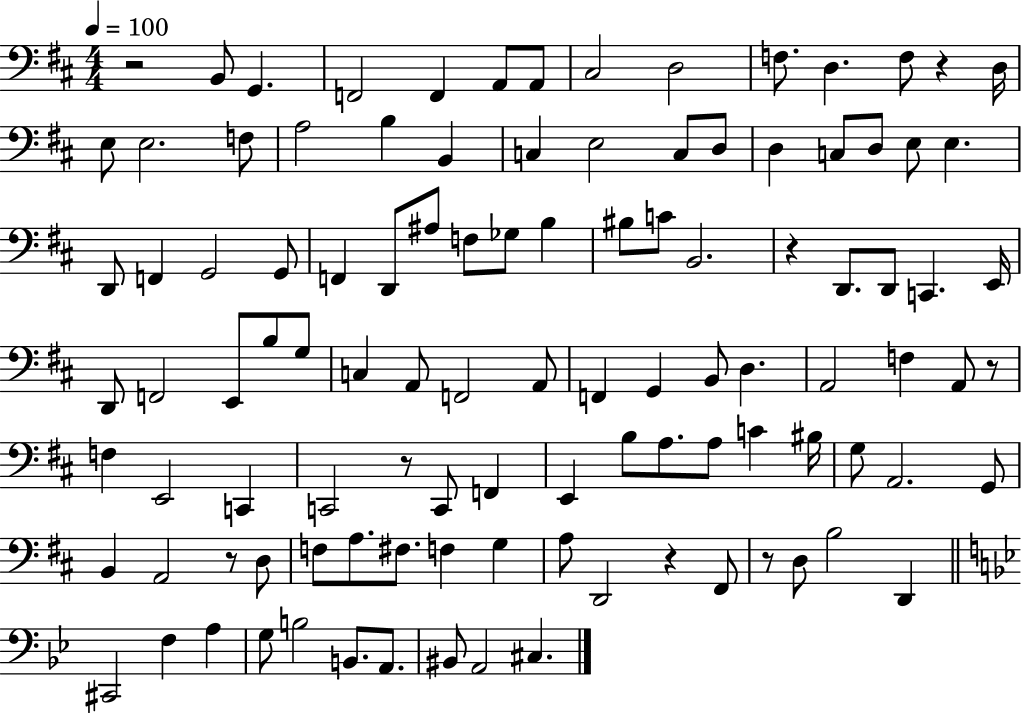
R/h B2/e G2/q. F2/h F2/q A2/e A2/e C#3/h D3/h F3/e. D3/q. F3/e R/q D3/s E3/e E3/h. F3/e A3/h B3/q B2/q C3/q E3/h C3/e D3/e D3/q C3/e D3/e E3/e E3/q. D2/e F2/q G2/h G2/e F2/q D2/e A#3/e F3/e Gb3/e B3/q B#3/e C4/e B2/h. R/q D2/e. D2/e C2/q. E2/s D2/e F2/h E2/e B3/e G3/e C3/q A2/e F2/h A2/e F2/q G2/q B2/e D3/q. A2/h F3/q A2/e R/e F3/q E2/h C2/q C2/h R/e C2/e F2/q E2/q B3/e A3/e. A3/e C4/q B#3/s G3/e A2/h. G2/e B2/q A2/h R/e D3/e F3/e A3/e. F#3/e. F3/q G3/q A3/e D2/h R/q F#2/e R/e D3/e B3/h D2/q C#2/h F3/q A3/q G3/e B3/h B2/e. A2/e. B#2/e A2/h C#3/q.